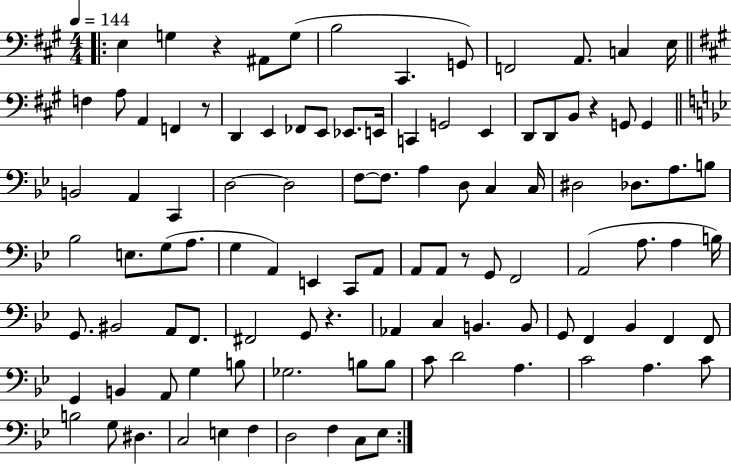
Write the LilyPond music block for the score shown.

{
  \clef bass
  \numericTimeSignature
  \time 4/4
  \key a \major
  \tempo 4 = 144
  \repeat volta 2 { \bar ".|:" e4 g4 r4 ais,8 g8( | b2 cis,4. g,8) | f,2 a,8. c4 e16 | \bar "||" \break \key a \major f4 a8 a,4 f,4 r8 | d,4 e,4 fes,8 e,8 ees,8. e,16 | c,4 g,2 e,4 | d,8 d,8 b,8 r4 g,8 g,4 | \break \bar "||" \break \key bes \major b,2 a,4 c,4 | d2~ d2 | f8~ f8. a4 d8 c4 c16 | dis2 des8. a8. b8 | \break bes2 e8. g8( a8. | g4 a,4) e,4 c,8 a,8 | a,8 a,8 r8 g,8 f,2 | a,2( a8. a4 b16) | \break g,8. bis,2 a,8 f,8. | fis,2 g,8 r4. | aes,4 c4 b,4. b,8 | g,8 f,4 bes,4 f,4 f,8 | \break g,4 b,4 a,8 g4 b8 | ges2. b8 b8 | c'8 d'2 a4. | c'2 a4. c'8 | \break b2 g8 dis4. | c2 e4 f4 | d2 f4 c8 ees8 | }
}